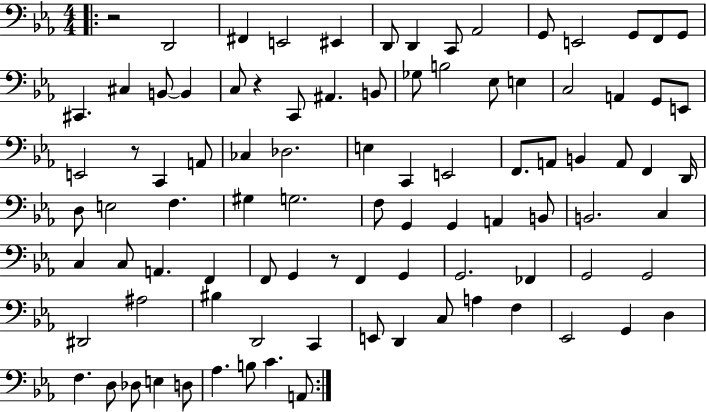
{
  \clef bass
  \numericTimeSignature
  \time 4/4
  \key ees \major
  \repeat volta 2 { \bar ".|:" r2 d,2 | fis,4 e,2 eis,4 | d,8 d,4 c,8 aes,2 | g,8 e,2 g,8 f,8 g,8 | \break cis,4. cis4 b,8~ b,4 | c8 r4 c,8 ais,4. b,8 | ges8 b2 ees8 e4 | c2 a,4 g,8 e,8 | \break e,2 r8 c,4 a,8 | ces4 des2. | e4 c,4 e,2 | f,8. a,8 b,4 a,8 f,4 d,16 | \break d8 e2 f4. | gis4 g2. | f8 g,4 g,4 a,4 b,8 | b,2. c4 | \break c4 c8 a,4. f,4 | f,8 g,4 r8 f,4 g,4 | g,2. fes,4 | g,2 g,2 | \break dis,2 ais2 | bis4 d,2 c,4 | e,8 d,4 c8 a4 f4 | ees,2 g,4 d4 | \break f4. d8 des8 e4 d8 | aes4. b8 c'4. a,8 | }
}